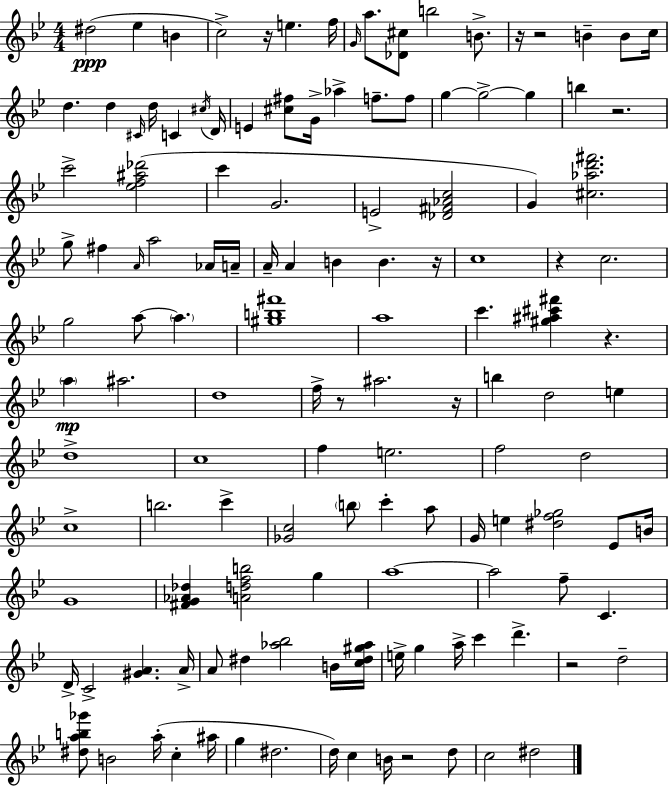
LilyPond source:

{
  \clef treble
  \numericTimeSignature
  \time 4/4
  \key bes \major
  dis''2(\ppp ees''4 b'4 | c''2->) r16 e''4. f''16 | \grace { g'16 } a''8. <des' cis''>8 b''2 b'8.-> | r16 r2 b'4-- b'8 c''16 | \break d''4. d''4 \grace { cis'16 } d''16 c'4 \acciaccatura { cis''16 } d'16 | e'4 <cis'' fis''>8 g'16-> aes''4-> f''8.-- f''8 | g''4~ g''2->~ g''4 | b''4 r2. | \break c'''2-> <ees'' f'' ais'' des'''>2( | c'''4 g'2. | e'2-> <des' fis' aes' c''>2 | g'4) <cis'' aes'' d''' fis'''>2. | \break g''8-> fis''4 \grace { a'16 } a''2 aes'16 a'16-- | a'16-- a'4 b'4 b'4. r16 | c''1 | r4 c''2. | \break g''2 a''8~ \parenthesize a''4. | <gis'' b'' fis'''>1 | a''1 | c'''4. <gis'' ais'' cis''' fis'''>4 r4. | \break \parenthesize a''4\mp ais''2. | d''1 | f''16-> r8 ais''2. r16 | b''4 d''2 e''4 | \break d''1-> | c''1 | f''4 e''2. | f''2 d''2 | \break c''1-> | b''2. c'''4-> | <ges' c''>2 \parenthesize b''8 c'''4-. a''8 | g'16 e''4 <dis'' f'' ges''>2 ees'8 b'16 | \break g'1 | <fis' g' aes' des''>4 <a' d'' f'' b''>2 g''4 | a''1~ | a''2 f''8-- c'4. | \break d'16-> c'2-> <gis' a'>4. a'16-> | a'8 dis''4 <aes'' bes''>2 b'16 <c'' dis'' gis'' aes''>16 | e''16-> g''4 a''16-> c'''4 d'''4.-> | r2 d''2-- | \break <dis'' a'' b'' ges'''>8 b'2 a''16-.( c''4-. ais''16 | g''4 dis''2. | d''16) c''4 b'16 r2 d''8 | c''2 dis''2 | \break \bar "|."
}